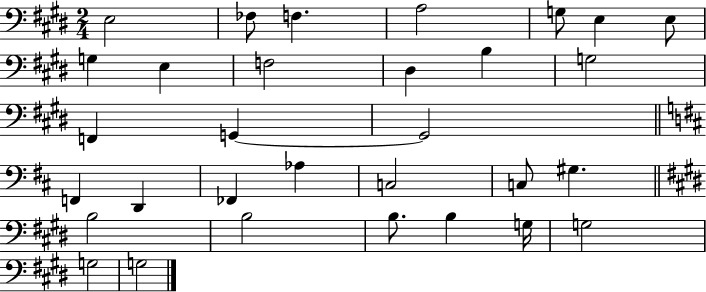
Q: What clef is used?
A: bass